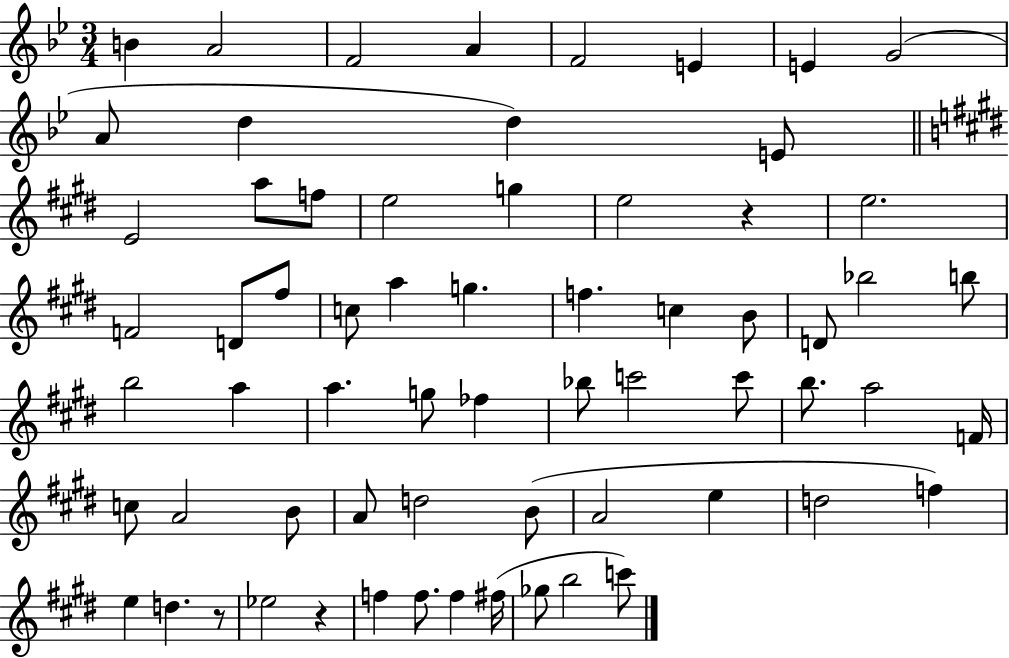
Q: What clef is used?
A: treble